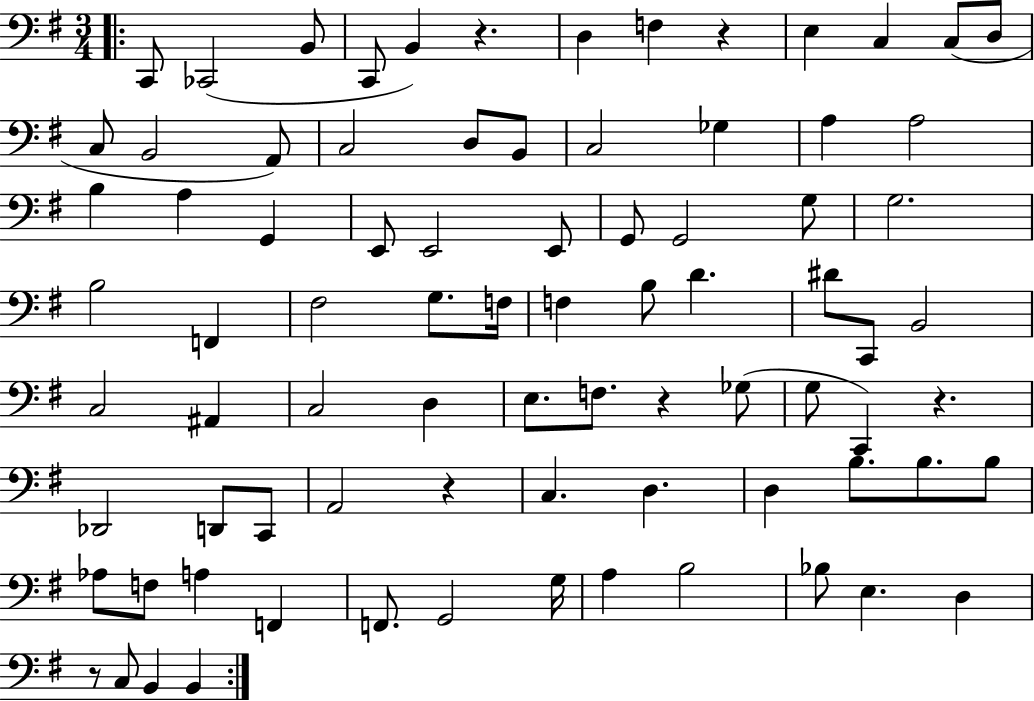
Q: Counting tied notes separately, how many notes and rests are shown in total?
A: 82